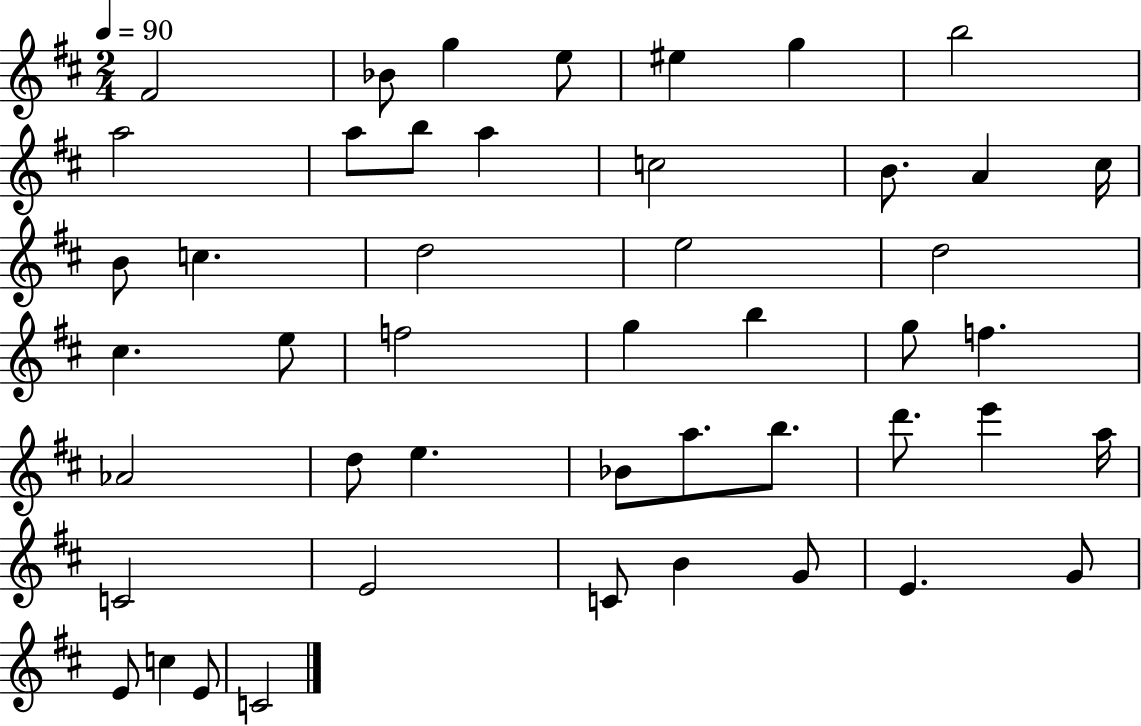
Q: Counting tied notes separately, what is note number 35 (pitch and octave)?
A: E6